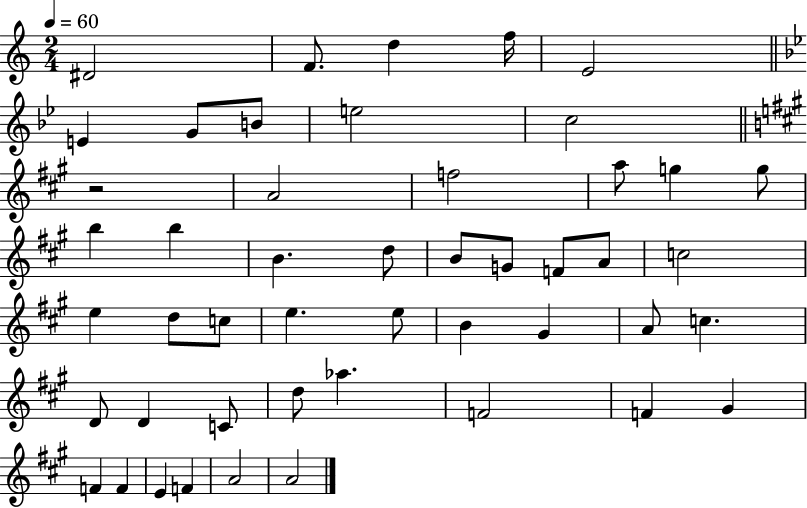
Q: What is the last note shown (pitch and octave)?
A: A4